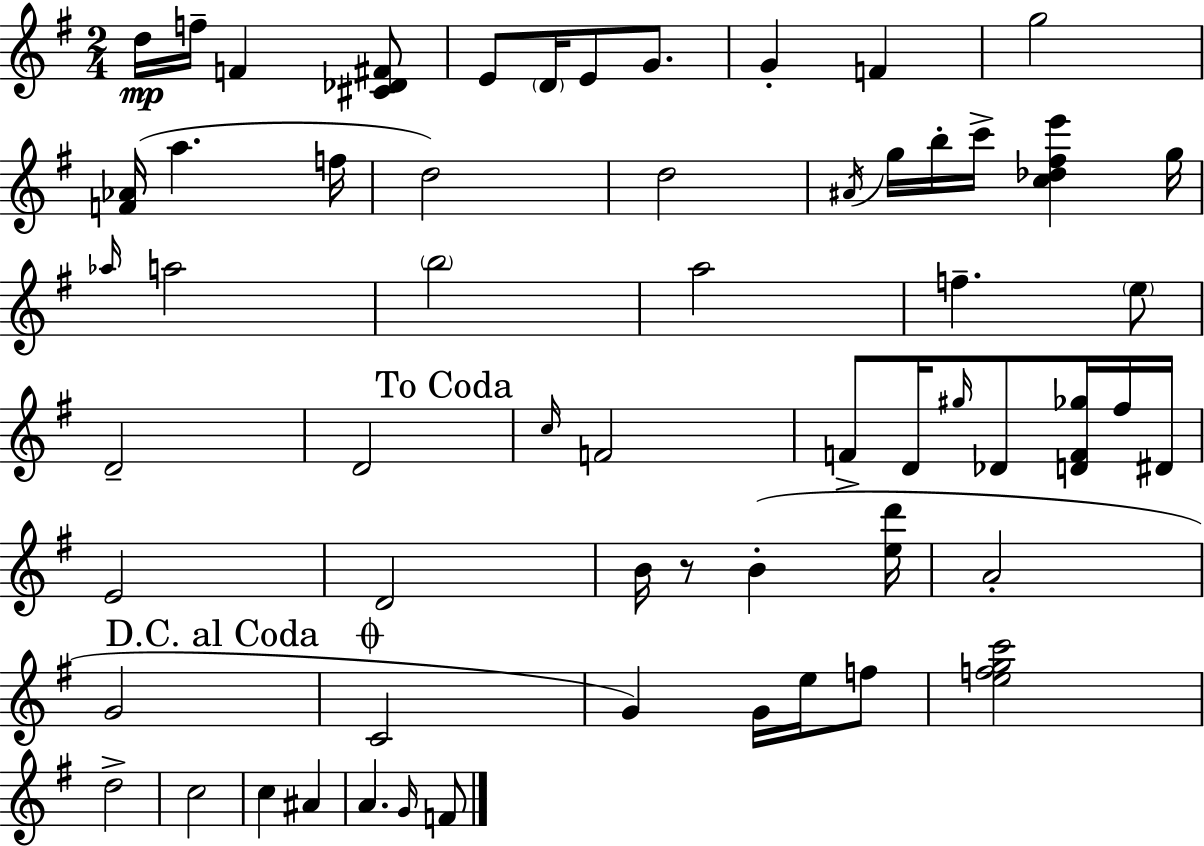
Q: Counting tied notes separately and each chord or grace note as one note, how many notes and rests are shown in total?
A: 60